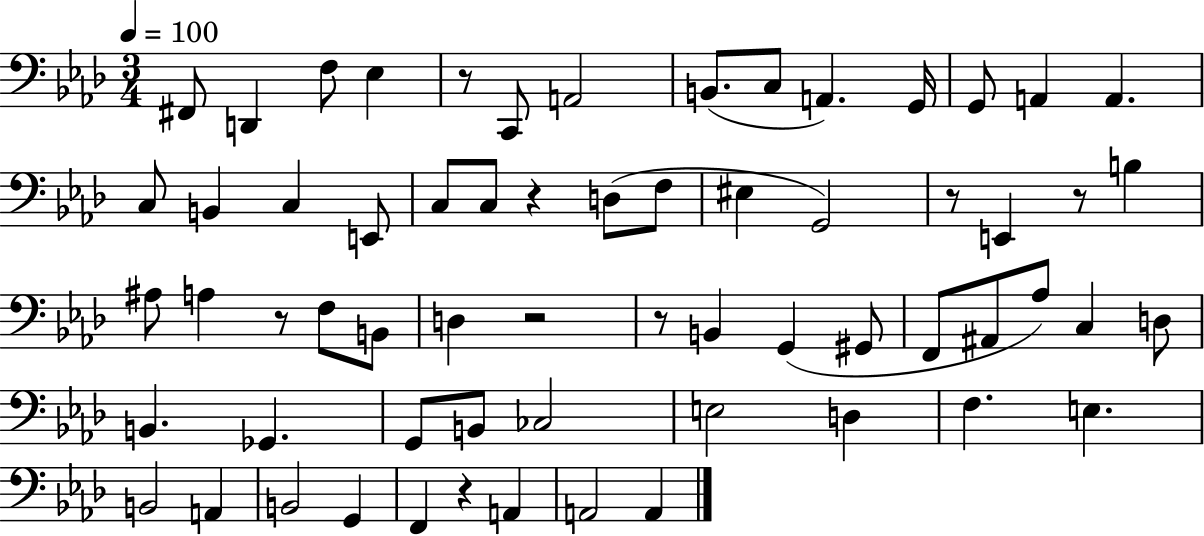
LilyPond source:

{
  \clef bass
  \numericTimeSignature
  \time 3/4
  \key aes \major
  \tempo 4 = 100
  fis,8 d,4 f8 ees4 | r8 c,8 a,2 | b,8.( c8 a,4.) g,16 | g,8 a,4 a,4. | \break c8 b,4 c4 e,8 | c8 c8 r4 d8( f8 | eis4 g,2) | r8 e,4 r8 b4 | \break ais8 a4 r8 f8 b,8 | d4 r2 | r8 b,4 g,4( gis,8 | f,8 ais,8 aes8) c4 d8 | \break b,4. ges,4. | g,8 b,8 ces2 | e2 d4 | f4. e4. | \break b,2 a,4 | b,2 g,4 | f,4 r4 a,4 | a,2 a,4 | \break \bar "|."
}